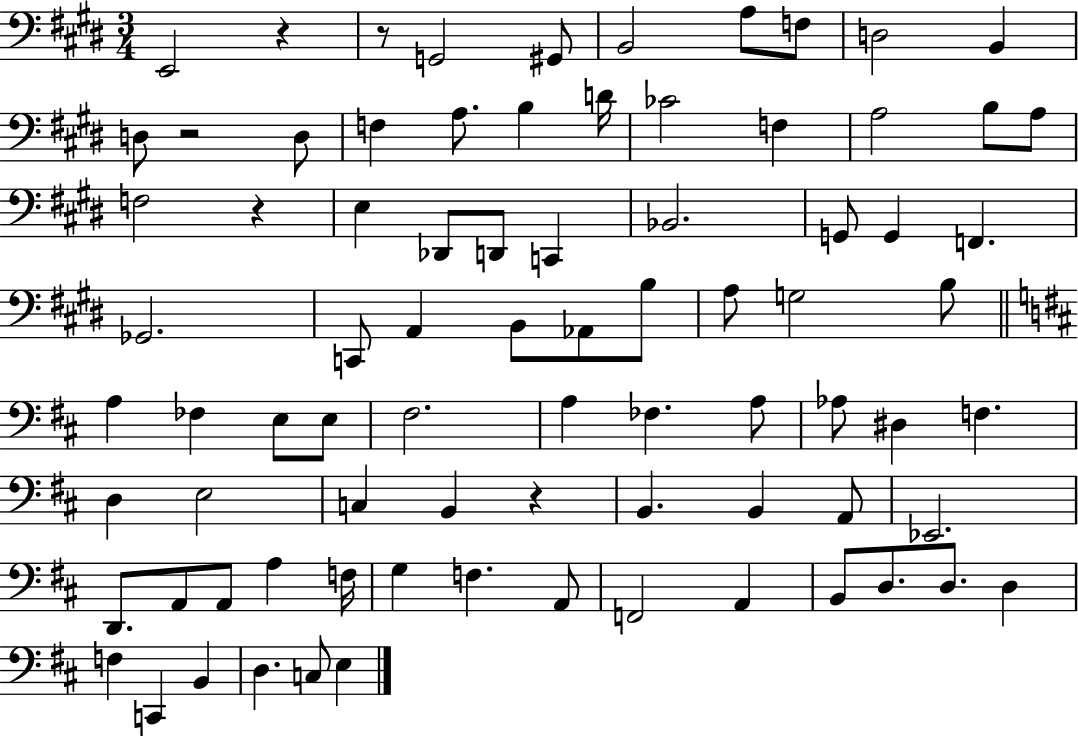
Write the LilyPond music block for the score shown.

{
  \clef bass
  \numericTimeSignature
  \time 3/4
  \key e \major
  e,2 r4 | r8 g,2 gis,8 | b,2 a8 f8 | d2 b,4 | \break d8 r2 d8 | f4 a8. b4 d'16 | ces'2 f4 | a2 b8 a8 | \break f2 r4 | e4 des,8 d,8 c,4 | bes,2. | g,8 g,4 f,4. | \break ges,2. | c,8 a,4 b,8 aes,8 b8 | a8 g2 b8 | \bar "||" \break \key d \major a4 fes4 e8 e8 | fis2. | a4 fes4. a8 | aes8 dis4 f4. | \break d4 e2 | c4 b,4 r4 | b,4. b,4 a,8 | ees,2. | \break d,8. a,8 a,8 a4 f16 | g4 f4. a,8 | f,2 a,4 | b,8 d8. d8. d4 | \break f4 c,4 b,4 | d4. c8 e4 | \bar "|."
}